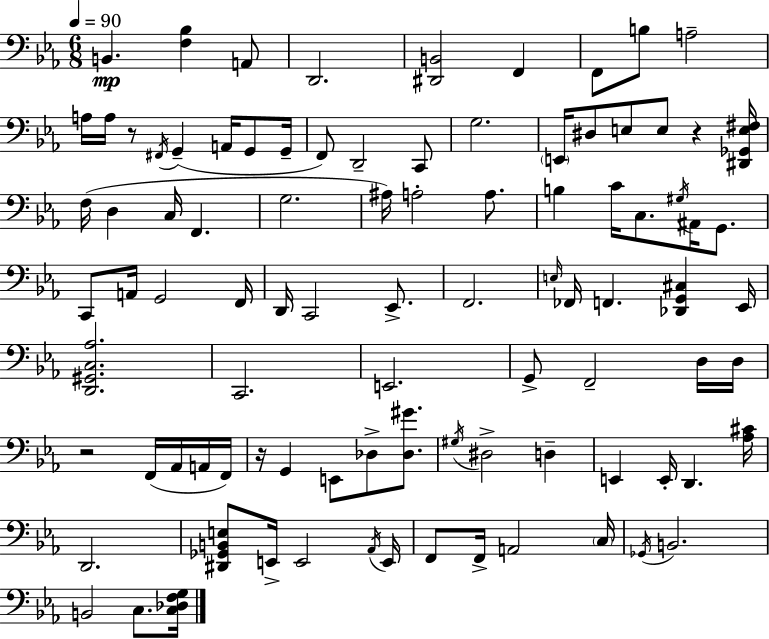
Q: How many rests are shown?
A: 4